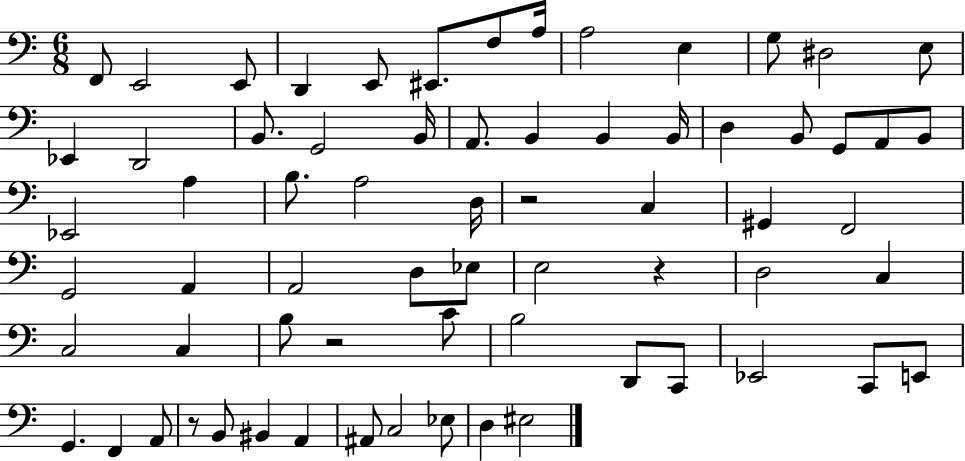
X:1
T:
M:6/8
L:1/8
K:C clef=bass
F,, E,,4 E,, | D,,2 E,, ^E,,3/2 F, A,/2 | A,4 E,2 | G, ^D,4 E, |
_E,,2 D,,4 | B,,3/2 G,,4 B,,/2 | A,,3/2 B,,2 B,,2 B,,/2 | D,2 B,, G,, A,, B,, |
_E,,4 A,2 | B,3/2 A,4 D,/2 | z4 C,2 | ^G,,2 F,,4 |
G,,4 A,,2 | A,,4 D, _E, | E,4 z2 | D,4 C,2 |
C,4 C,2 | B, z4 C | B,4 D,, C,, | _E,,4 C,, =E,, |
G,,3 F,,2 A,, | z B,, ^B,,2 A,,2 | ^A,, C,4 _E, | D,2 ^E,4 |]